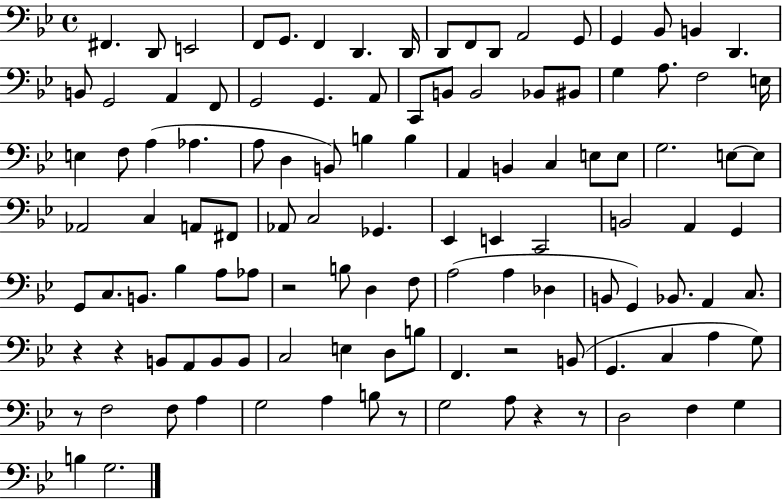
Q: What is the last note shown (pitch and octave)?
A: G3